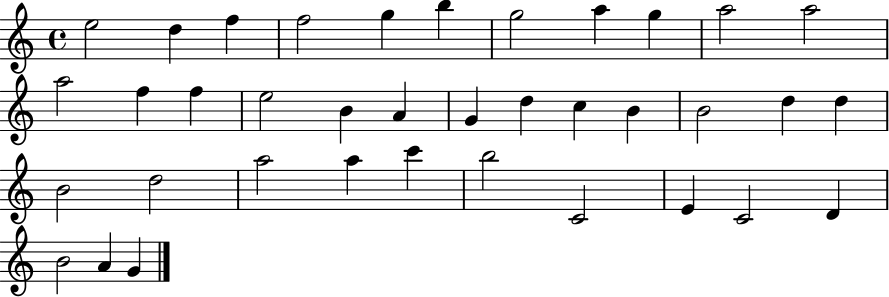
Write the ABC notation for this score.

X:1
T:
M:C
L:1/8
K:C
e4 d2 f2 | f4 g2 b2 | g4 a2 g2 | a4 a4 |
a4 f2 f2 | e4 B2 A2 | G2 d2 c2 B2 | B4 d2 d2 |
B4 d4 | a4 a2 c'2 | b4 C4 | E2 C4 D2 |
B4 A2 G2 |]